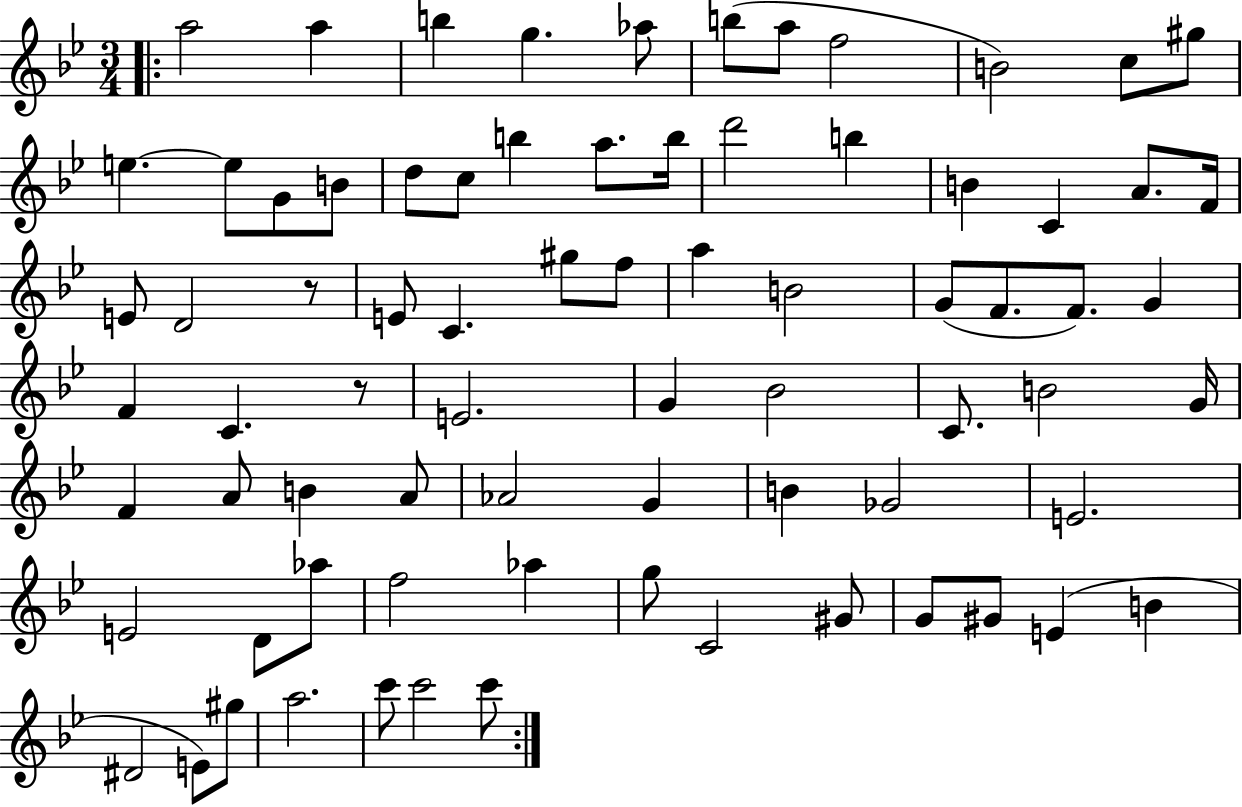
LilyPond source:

{
  \clef treble
  \numericTimeSignature
  \time 3/4
  \key bes \major
  \repeat volta 2 { \bar ".|:" a''2 a''4 | b''4 g''4. aes''8 | b''8( a''8 f''2 | b'2) c''8 gis''8 | \break e''4.~ e''8 g'8 b'8 | d''8 c''8 b''4 a''8. b''16 | d'''2 b''4 | b'4 c'4 a'8. f'16 | \break e'8 d'2 r8 | e'8 c'4. gis''8 f''8 | a''4 b'2 | g'8( f'8. f'8.) g'4 | \break f'4 c'4. r8 | e'2. | g'4 bes'2 | c'8. b'2 g'16 | \break f'4 a'8 b'4 a'8 | aes'2 g'4 | b'4 ges'2 | e'2. | \break e'2 d'8 aes''8 | f''2 aes''4 | g''8 c'2 gis'8 | g'8 gis'8 e'4( b'4 | \break dis'2 e'8) gis''8 | a''2. | c'''8 c'''2 c'''8 | }
}